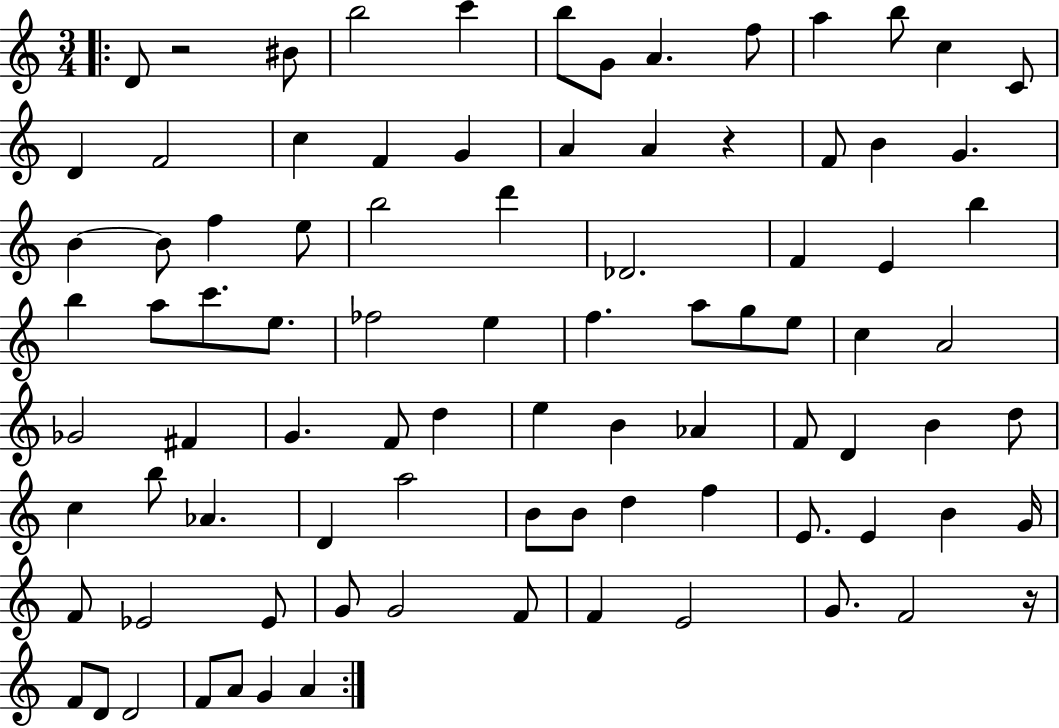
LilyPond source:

{
  \clef treble
  \numericTimeSignature
  \time 3/4
  \key c \major
  \repeat volta 2 { \bar ".|:" d'8 r2 bis'8 | b''2 c'''4 | b''8 g'8 a'4. f''8 | a''4 b''8 c''4 c'8 | \break d'4 f'2 | c''4 f'4 g'4 | a'4 a'4 r4 | f'8 b'4 g'4. | \break b'4~ b'8 f''4 e''8 | b''2 d'''4 | des'2. | f'4 e'4 b''4 | \break b''4 a''8 c'''8. e''8. | fes''2 e''4 | f''4. a''8 g''8 e''8 | c''4 a'2 | \break ges'2 fis'4 | g'4. f'8 d''4 | e''4 b'4 aes'4 | f'8 d'4 b'4 d''8 | \break c''4 b''8 aes'4. | d'4 a''2 | b'8 b'8 d''4 f''4 | e'8. e'4 b'4 g'16 | \break f'8 ees'2 ees'8 | g'8 g'2 f'8 | f'4 e'2 | g'8. f'2 r16 | \break f'8 d'8 d'2 | f'8 a'8 g'4 a'4 | }
}